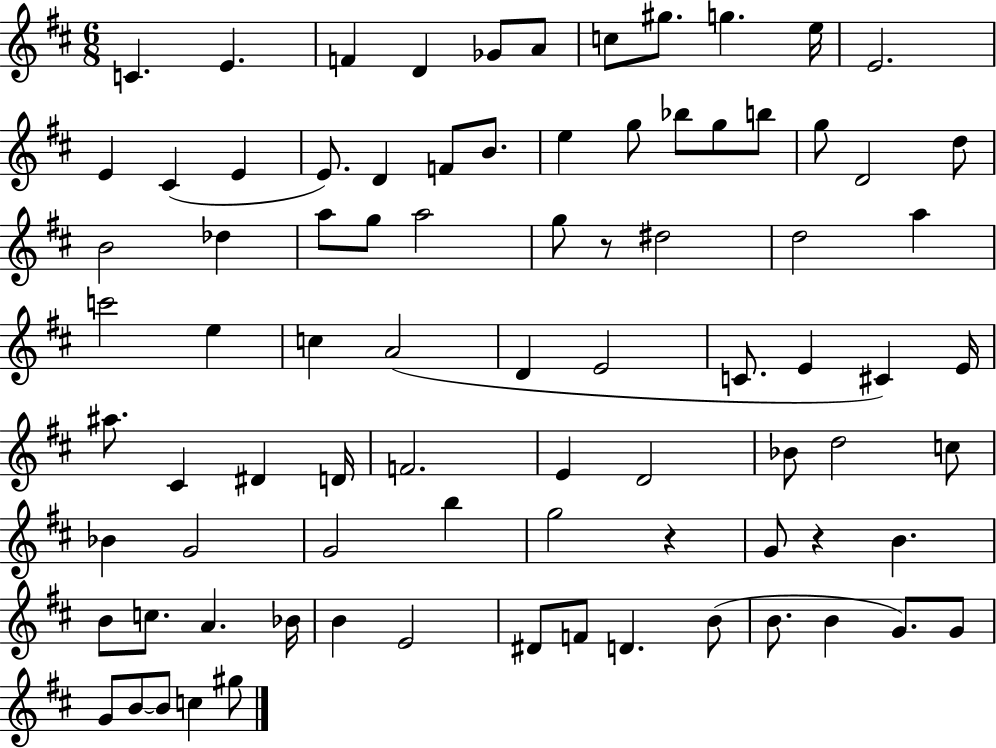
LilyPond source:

{
  \clef treble
  \numericTimeSignature
  \time 6/8
  \key d \major
  c'4. e'4. | f'4 d'4 ges'8 a'8 | c''8 gis''8. g''4. e''16 | e'2. | \break e'4 cis'4( e'4 | e'8.) d'4 f'8 b'8. | e''4 g''8 bes''8 g''8 b''8 | g''8 d'2 d''8 | \break b'2 des''4 | a''8 g''8 a''2 | g''8 r8 dis''2 | d''2 a''4 | \break c'''2 e''4 | c''4 a'2( | d'4 e'2 | c'8. e'4 cis'4) e'16 | \break ais''8. cis'4 dis'4 d'16 | f'2. | e'4 d'2 | bes'8 d''2 c''8 | \break bes'4 g'2 | g'2 b''4 | g''2 r4 | g'8 r4 b'4. | \break b'8 c''8. a'4. bes'16 | b'4 e'2 | dis'8 f'8 d'4. b'8( | b'8. b'4 g'8.) g'8 | \break g'8 b'8~ b'8 c''4 gis''8 | \bar "|."
}